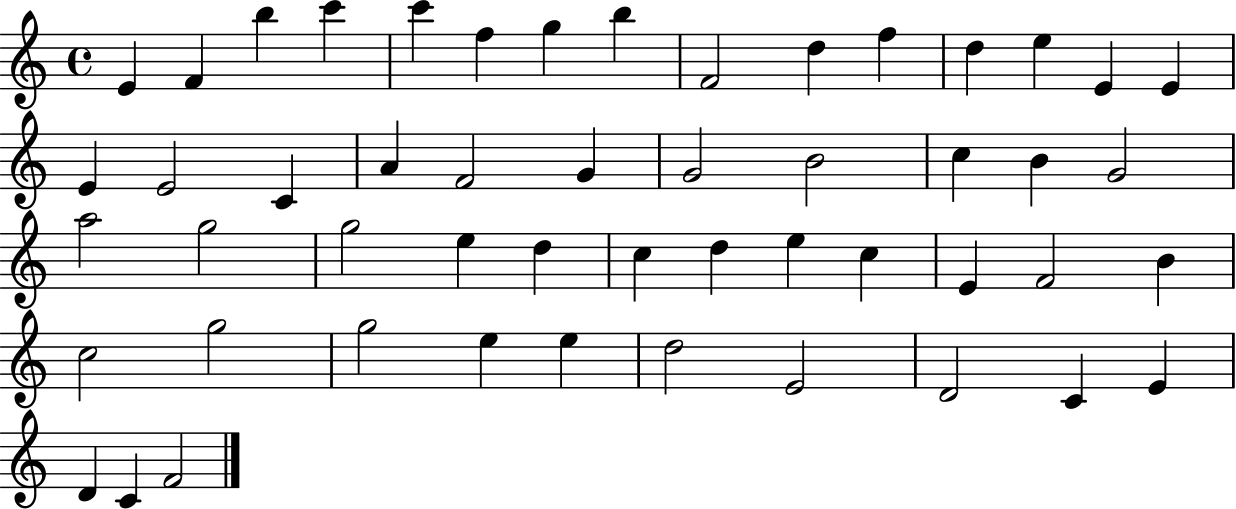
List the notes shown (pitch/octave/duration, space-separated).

E4/q F4/q B5/q C6/q C6/q F5/q G5/q B5/q F4/h D5/q F5/q D5/q E5/q E4/q E4/q E4/q E4/h C4/q A4/q F4/h G4/q G4/h B4/h C5/q B4/q G4/h A5/h G5/h G5/h E5/q D5/q C5/q D5/q E5/q C5/q E4/q F4/h B4/q C5/h G5/h G5/h E5/q E5/q D5/h E4/h D4/h C4/q E4/q D4/q C4/q F4/h